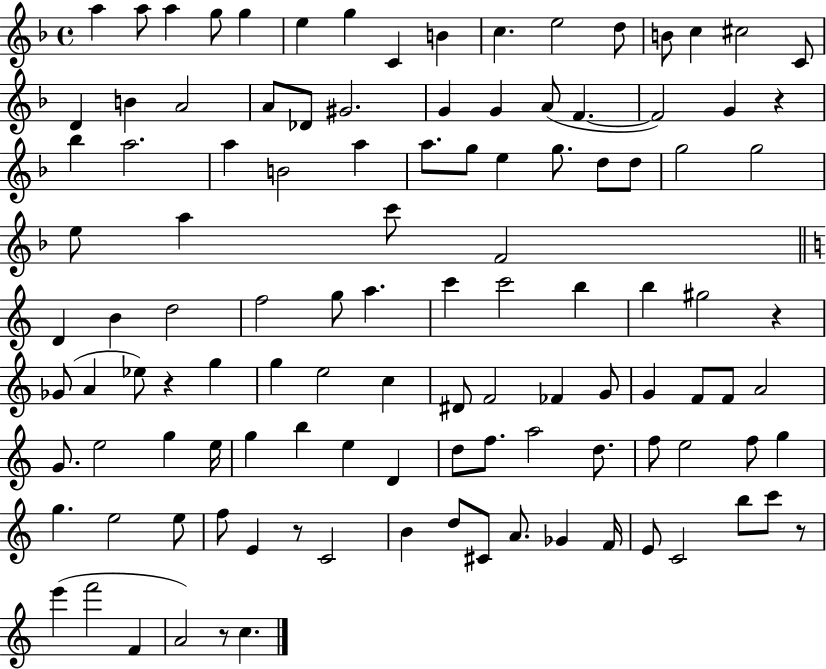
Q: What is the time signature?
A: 4/4